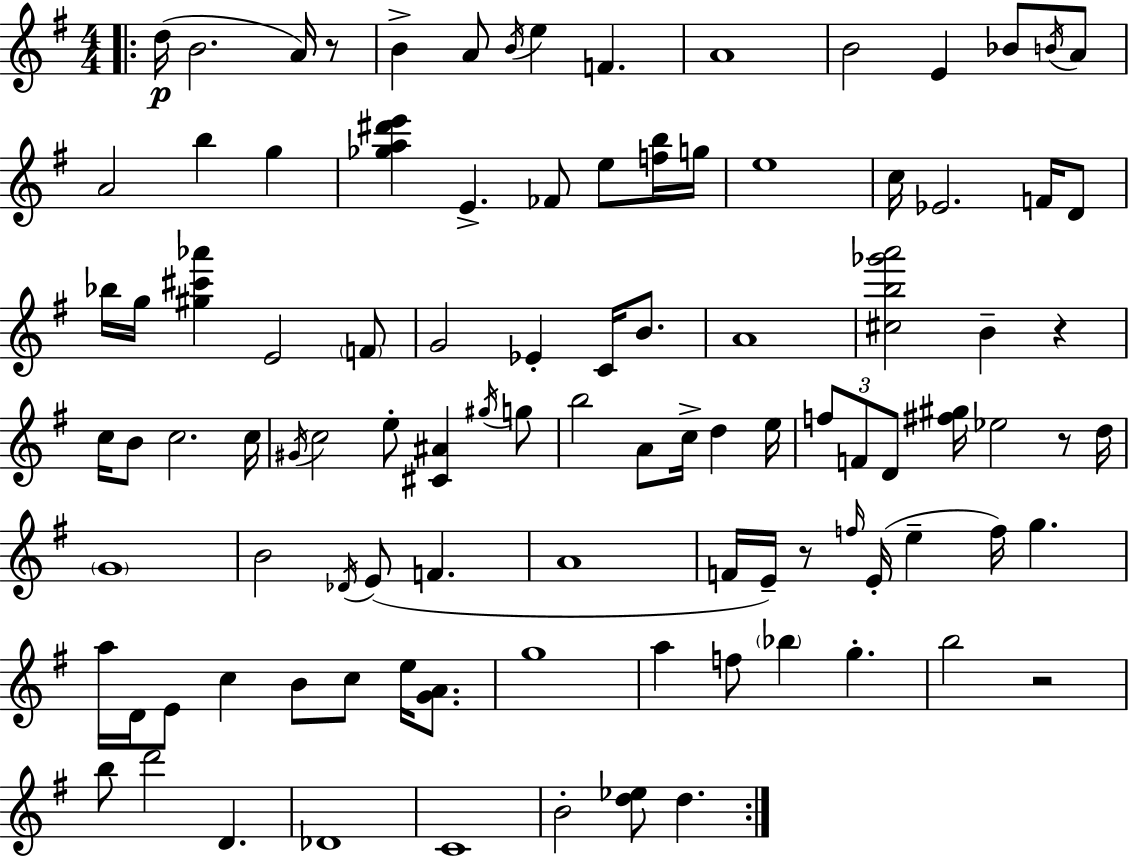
X:1
T:
M:4/4
L:1/8
K:G
|: (!p!d/2 B6 A/2) z | !accent!B2 A {/B/2} e2 =F3 | A8 | B4 E2 _B {/=B/2} A |
A4 b2 g2 | [_ga^d'e']2 !accent!E3 _F e [=fb]/2 =g/2 | e8 | c/2 _E6 =F/2 D |
_b/2 g/2 [^g^c'_a']2 E4 =F | G4 ._E2 C/2 B3/2 | A8 | [^cb_g'a']4 !tenuto!B2 z2 |
c/2 B c6 c/2 | {/^G/2} c4 .e [^C^A]2 {/^g/2} =g | b4 A !accent!c/2 d2 e/2 | (3=f =F D [^f^g]/2 _e4 z d/2 |
G8 | B4 {/_D/2} (E =F3 | A8 | =F/2 !tenuto!E/2) z {=f/2} (.E/2 !tenuto!e2 =f/2) g3 |
a/2 D/2 E c2 B c e/2 [GA]3/2 | g8 | a2 =f _b2 .g3 | b4 z4 |
b d'4 D3 | _D8 | C8 | .B4 [d_e] d3 :|